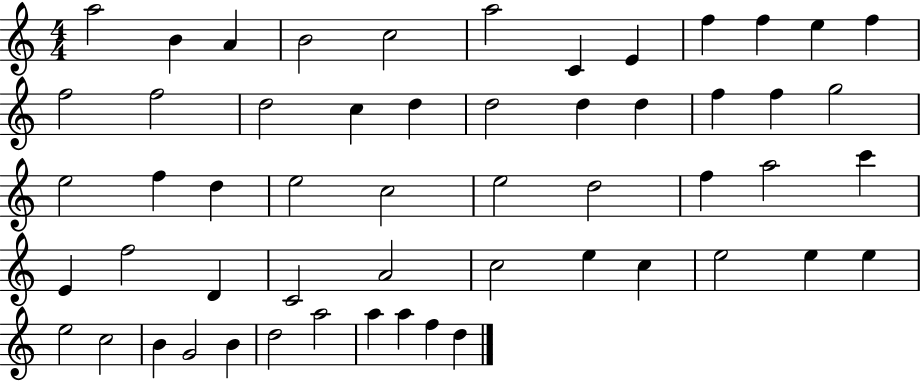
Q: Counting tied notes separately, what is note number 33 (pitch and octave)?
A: C6